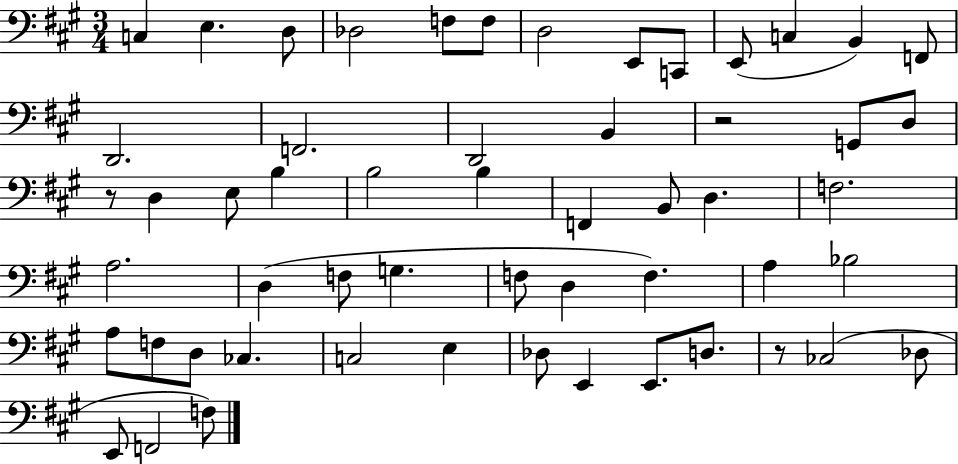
X:1
T:
M:3/4
L:1/8
K:A clef=bass
=C,2 E,3 D, | _D,4 =F, =F, | D,4 E,, =C,, | (E,, =C,2 B,,2) =F,, |
D,,6 | =F,,6 | D,,4 B,,2 | z4 =G,, D, |
z D,2 E, B,2 | B,4 B,2 | =F,,2 B,, D,3 | =F,6 |
A,6 | (D,2 =F, =G,3 | =F, D,2 =F,3) | A,2 _B,4 |
A, =F, D, _C,3 | =C,4 E,2 | _D, E,,2 E,,3/2 =D,3/2 | z (_C,4 _D, |
E,, =F,,4 =F,) |]